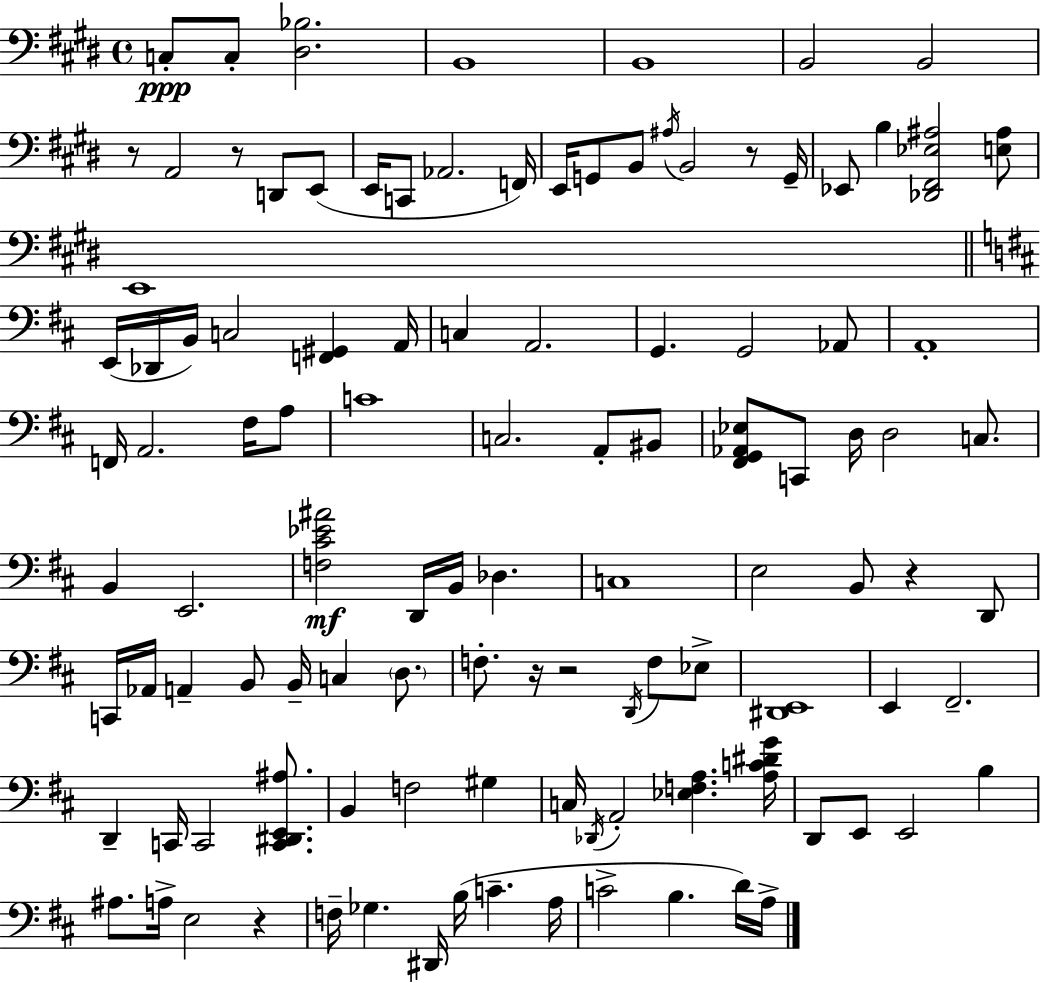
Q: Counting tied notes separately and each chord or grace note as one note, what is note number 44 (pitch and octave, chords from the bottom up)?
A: A2